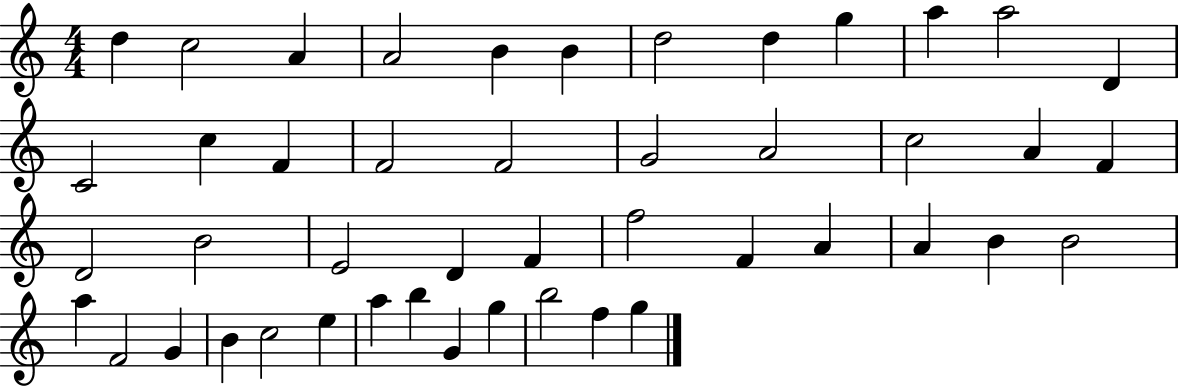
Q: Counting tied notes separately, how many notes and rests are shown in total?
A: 46